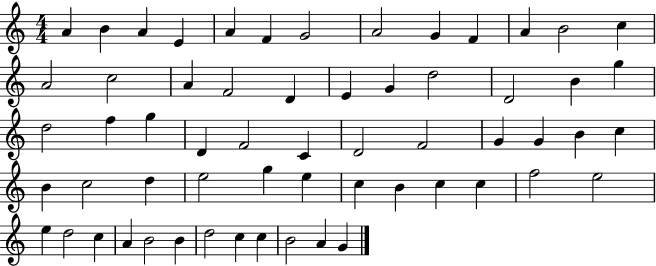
A4/q B4/q A4/q E4/q A4/q F4/q G4/h A4/h G4/q F4/q A4/q B4/h C5/q A4/h C5/h A4/q F4/h D4/q E4/q G4/q D5/h D4/h B4/q G5/q D5/h F5/q G5/q D4/q F4/h C4/q D4/h F4/h G4/q G4/q B4/q C5/q B4/q C5/h D5/q E5/h G5/q E5/q C5/q B4/q C5/q C5/q F5/h E5/h E5/q D5/h C5/q A4/q B4/h B4/q D5/h C5/q C5/q B4/h A4/q G4/q